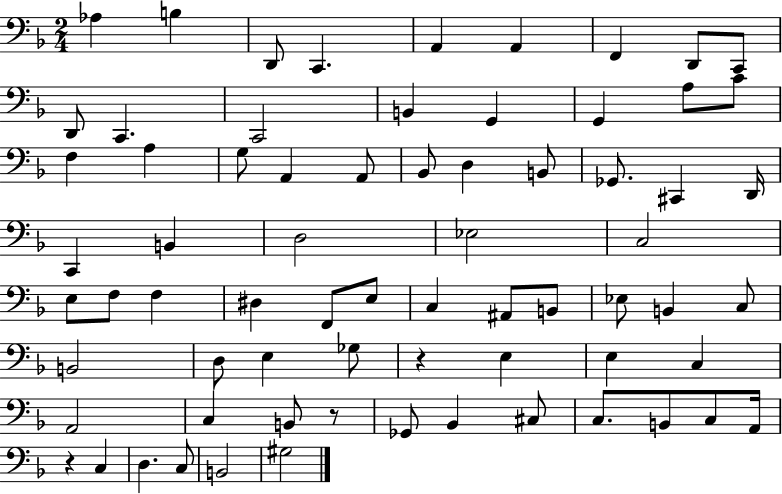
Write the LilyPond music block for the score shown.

{
  \clef bass
  \numericTimeSignature
  \time 2/4
  \key f \major
  aes4 b4 | d,8 c,4. | a,4 a,4 | f,4 d,8 c,8 | \break d,8 c,4. | c,2 | b,4 g,4 | g,4 a8 c'8 | \break f4 a4 | g8 a,4 a,8 | bes,8 d4 b,8 | ges,8. cis,4 d,16 | \break c,4 b,4 | d2 | ees2 | c2 | \break e8 f8 f4 | dis4 f,8 e8 | c4 ais,8 b,8 | ees8 b,4 c8 | \break b,2 | d8 e4 ges8 | r4 e4 | e4 c4 | \break a,2 | c4 b,8 r8 | ges,8 bes,4 cis8 | c8. b,8 c8 a,16 | \break r4 c4 | d4. c8 | b,2 | gis2 | \break \bar "|."
}